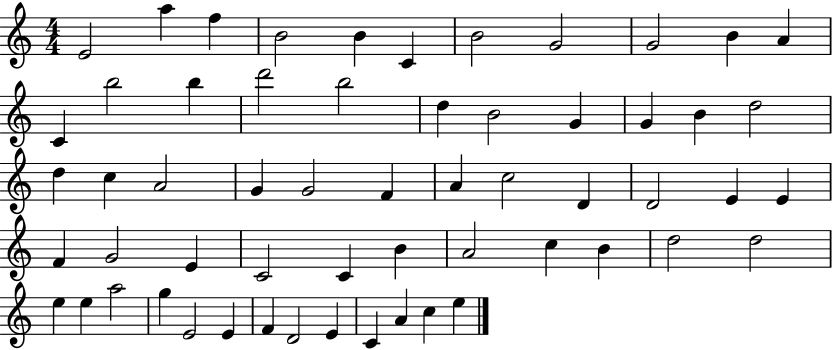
{
  \clef treble
  \numericTimeSignature
  \time 4/4
  \key c \major
  e'2 a''4 f''4 | b'2 b'4 c'4 | b'2 g'2 | g'2 b'4 a'4 | \break c'4 b''2 b''4 | d'''2 b''2 | d''4 b'2 g'4 | g'4 b'4 d''2 | \break d''4 c''4 a'2 | g'4 g'2 f'4 | a'4 c''2 d'4 | d'2 e'4 e'4 | \break f'4 g'2 e'4 | c'2 c'4 b'4 | a'2 c''4 b'4 | d''2 d''2 | \break e''4 e''4 a''2 | g''4 e'2 e'4 | f'4 d'2 e'4 | c'4 a'4 c''4 e''4 | \break \bar "|."
}